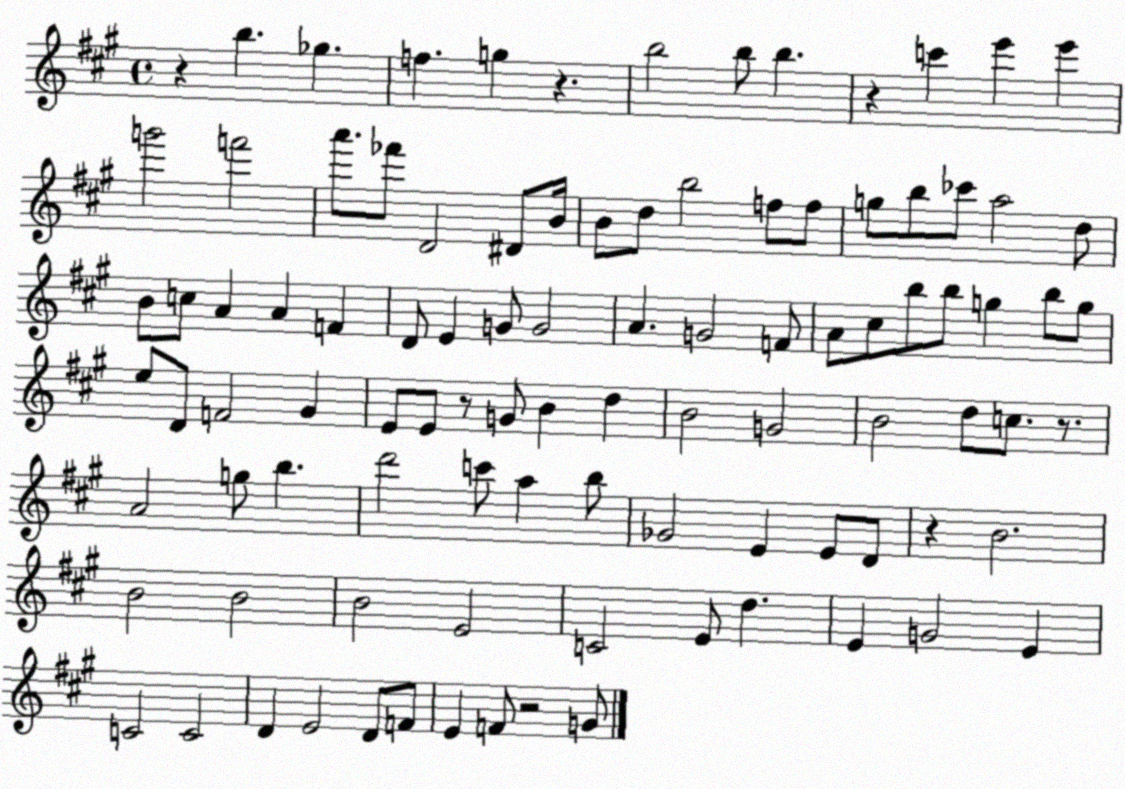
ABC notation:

X:1
T:
M:C
L:1/8
K:A
z2 b3 _g3 | =f3 =g2 z3 | b4 b b3 | z2 =c'2 e'2 e'2 |
=g'4 =f'4 | a'3/2 _f' D4 ^D B/2 | B d b4 =f =f | =g b _c' a4 d |
B =c A2 A2 =F2 | D E2 =G =G4 | A3 =G4 =F | A c b b =g2 b =g |
e D =F4 G2 | E E z =G B2 d2 | B4 =G4 | B4 d =c3/2 z3/2 |
A4 =g b3 | d'4 =c' a2 b | _G4 E2 E D | z2 B6 |
B4 B4 | B4 E4 | =C4 E d3 | E2 =G4 E2 |
=C4 =C4 | D2 E4 D =F | E2 =F z4 =G |]